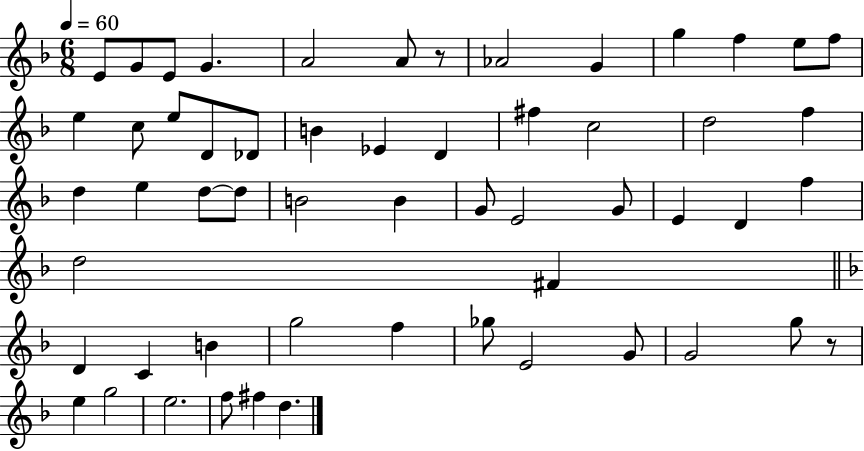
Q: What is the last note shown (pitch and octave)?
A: D5